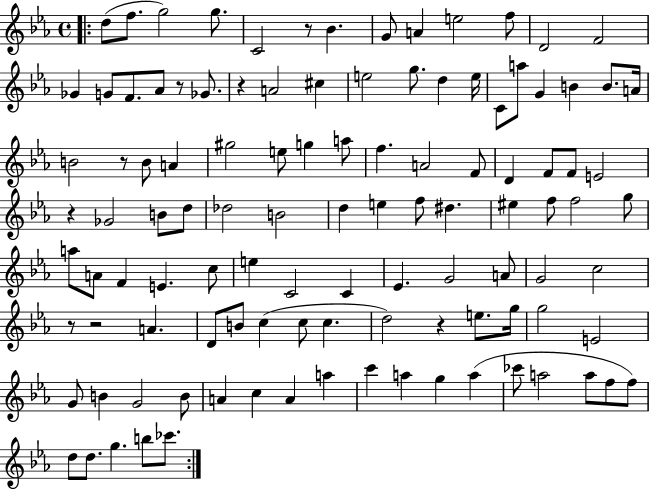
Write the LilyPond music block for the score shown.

{
  \clef treble
  \time 4/4
  \defaultTimeSignature
  \key ees \major
  \repeat volta 2 { \bar ".|:" d''8( f''8. g''2) g''8. | c'2 r8 bes'4. | g'8 a'4 e''2 f''8 | d'2 f'2 | \break ges'4 g'8 f'8. aes'8 r8 ges'8. | r4 a'2 cis''4 | e''2 g''8. d''4 e''16 | c'8 a''8 g'4 b'4 b'8. a'16 | \break b'2 r8 b'8 a'4 | gis''2 e''8 g''4 a''8 | f''4. a'2 f'8 | d'4 f'8 f'8 e'2 | \break r4 ges'2 b'8 d''8 | des''2 b'2 | d''4 e''4 f''8 dis''4. | eis''4 f''8 f''2 g''8 | \break a''8 a'8 f'4 e'4. c''8 | e''4 c'2 c'4 | ees'4. g'2 a'8 | g'2 c''2 | \break r8 r2 a'4. | d'8 b'8 c''4( c''8 c''4. | d''2) r4 e''8. g''16 | g''2 e'2 | \break g'8 b'4 g'2 b'8 | a'4 c''4 a'4 a''4 | c'''4 a''4 g''4 a''4( | ces'''8 a''2 a''8 f''8 f''8) | \break d''8 d''8. g''4. b''8 ces'''8. | }
}